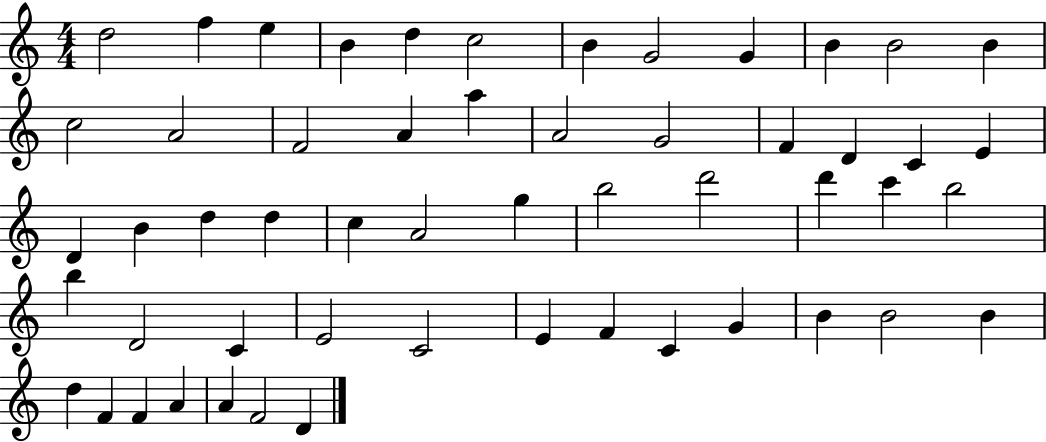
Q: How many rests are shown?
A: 0